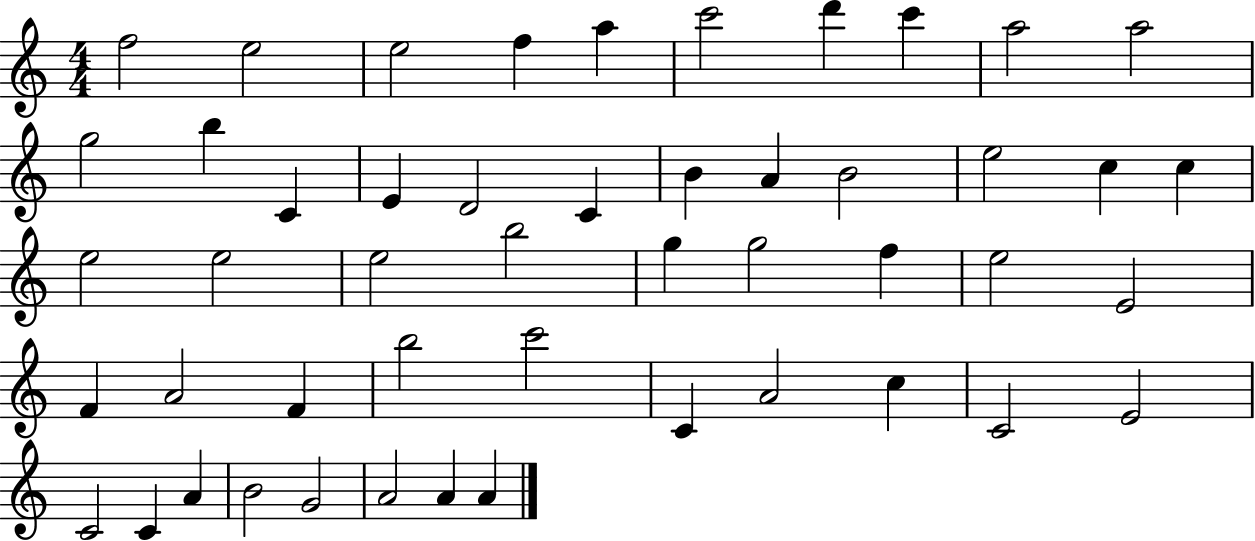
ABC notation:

X:1
T:
M:4/4
L:1/8
K:C
f4 e4 | e4 f2 a2 | c'4 d'2 c'2 | a4 a4 |
g4 b2 C2 | E2 D4 C2 | B2 A2 B4 | e4 c2 c2 |
e4 e4 | e4 b4 | g2 g4 f2 | e4 E4 |
F2 A4 F2 | b4 c'4 | C2 A4 c2 | C4 E4 |
C4 C2 A2 | B4 G4 | A4 A2 A2 |]